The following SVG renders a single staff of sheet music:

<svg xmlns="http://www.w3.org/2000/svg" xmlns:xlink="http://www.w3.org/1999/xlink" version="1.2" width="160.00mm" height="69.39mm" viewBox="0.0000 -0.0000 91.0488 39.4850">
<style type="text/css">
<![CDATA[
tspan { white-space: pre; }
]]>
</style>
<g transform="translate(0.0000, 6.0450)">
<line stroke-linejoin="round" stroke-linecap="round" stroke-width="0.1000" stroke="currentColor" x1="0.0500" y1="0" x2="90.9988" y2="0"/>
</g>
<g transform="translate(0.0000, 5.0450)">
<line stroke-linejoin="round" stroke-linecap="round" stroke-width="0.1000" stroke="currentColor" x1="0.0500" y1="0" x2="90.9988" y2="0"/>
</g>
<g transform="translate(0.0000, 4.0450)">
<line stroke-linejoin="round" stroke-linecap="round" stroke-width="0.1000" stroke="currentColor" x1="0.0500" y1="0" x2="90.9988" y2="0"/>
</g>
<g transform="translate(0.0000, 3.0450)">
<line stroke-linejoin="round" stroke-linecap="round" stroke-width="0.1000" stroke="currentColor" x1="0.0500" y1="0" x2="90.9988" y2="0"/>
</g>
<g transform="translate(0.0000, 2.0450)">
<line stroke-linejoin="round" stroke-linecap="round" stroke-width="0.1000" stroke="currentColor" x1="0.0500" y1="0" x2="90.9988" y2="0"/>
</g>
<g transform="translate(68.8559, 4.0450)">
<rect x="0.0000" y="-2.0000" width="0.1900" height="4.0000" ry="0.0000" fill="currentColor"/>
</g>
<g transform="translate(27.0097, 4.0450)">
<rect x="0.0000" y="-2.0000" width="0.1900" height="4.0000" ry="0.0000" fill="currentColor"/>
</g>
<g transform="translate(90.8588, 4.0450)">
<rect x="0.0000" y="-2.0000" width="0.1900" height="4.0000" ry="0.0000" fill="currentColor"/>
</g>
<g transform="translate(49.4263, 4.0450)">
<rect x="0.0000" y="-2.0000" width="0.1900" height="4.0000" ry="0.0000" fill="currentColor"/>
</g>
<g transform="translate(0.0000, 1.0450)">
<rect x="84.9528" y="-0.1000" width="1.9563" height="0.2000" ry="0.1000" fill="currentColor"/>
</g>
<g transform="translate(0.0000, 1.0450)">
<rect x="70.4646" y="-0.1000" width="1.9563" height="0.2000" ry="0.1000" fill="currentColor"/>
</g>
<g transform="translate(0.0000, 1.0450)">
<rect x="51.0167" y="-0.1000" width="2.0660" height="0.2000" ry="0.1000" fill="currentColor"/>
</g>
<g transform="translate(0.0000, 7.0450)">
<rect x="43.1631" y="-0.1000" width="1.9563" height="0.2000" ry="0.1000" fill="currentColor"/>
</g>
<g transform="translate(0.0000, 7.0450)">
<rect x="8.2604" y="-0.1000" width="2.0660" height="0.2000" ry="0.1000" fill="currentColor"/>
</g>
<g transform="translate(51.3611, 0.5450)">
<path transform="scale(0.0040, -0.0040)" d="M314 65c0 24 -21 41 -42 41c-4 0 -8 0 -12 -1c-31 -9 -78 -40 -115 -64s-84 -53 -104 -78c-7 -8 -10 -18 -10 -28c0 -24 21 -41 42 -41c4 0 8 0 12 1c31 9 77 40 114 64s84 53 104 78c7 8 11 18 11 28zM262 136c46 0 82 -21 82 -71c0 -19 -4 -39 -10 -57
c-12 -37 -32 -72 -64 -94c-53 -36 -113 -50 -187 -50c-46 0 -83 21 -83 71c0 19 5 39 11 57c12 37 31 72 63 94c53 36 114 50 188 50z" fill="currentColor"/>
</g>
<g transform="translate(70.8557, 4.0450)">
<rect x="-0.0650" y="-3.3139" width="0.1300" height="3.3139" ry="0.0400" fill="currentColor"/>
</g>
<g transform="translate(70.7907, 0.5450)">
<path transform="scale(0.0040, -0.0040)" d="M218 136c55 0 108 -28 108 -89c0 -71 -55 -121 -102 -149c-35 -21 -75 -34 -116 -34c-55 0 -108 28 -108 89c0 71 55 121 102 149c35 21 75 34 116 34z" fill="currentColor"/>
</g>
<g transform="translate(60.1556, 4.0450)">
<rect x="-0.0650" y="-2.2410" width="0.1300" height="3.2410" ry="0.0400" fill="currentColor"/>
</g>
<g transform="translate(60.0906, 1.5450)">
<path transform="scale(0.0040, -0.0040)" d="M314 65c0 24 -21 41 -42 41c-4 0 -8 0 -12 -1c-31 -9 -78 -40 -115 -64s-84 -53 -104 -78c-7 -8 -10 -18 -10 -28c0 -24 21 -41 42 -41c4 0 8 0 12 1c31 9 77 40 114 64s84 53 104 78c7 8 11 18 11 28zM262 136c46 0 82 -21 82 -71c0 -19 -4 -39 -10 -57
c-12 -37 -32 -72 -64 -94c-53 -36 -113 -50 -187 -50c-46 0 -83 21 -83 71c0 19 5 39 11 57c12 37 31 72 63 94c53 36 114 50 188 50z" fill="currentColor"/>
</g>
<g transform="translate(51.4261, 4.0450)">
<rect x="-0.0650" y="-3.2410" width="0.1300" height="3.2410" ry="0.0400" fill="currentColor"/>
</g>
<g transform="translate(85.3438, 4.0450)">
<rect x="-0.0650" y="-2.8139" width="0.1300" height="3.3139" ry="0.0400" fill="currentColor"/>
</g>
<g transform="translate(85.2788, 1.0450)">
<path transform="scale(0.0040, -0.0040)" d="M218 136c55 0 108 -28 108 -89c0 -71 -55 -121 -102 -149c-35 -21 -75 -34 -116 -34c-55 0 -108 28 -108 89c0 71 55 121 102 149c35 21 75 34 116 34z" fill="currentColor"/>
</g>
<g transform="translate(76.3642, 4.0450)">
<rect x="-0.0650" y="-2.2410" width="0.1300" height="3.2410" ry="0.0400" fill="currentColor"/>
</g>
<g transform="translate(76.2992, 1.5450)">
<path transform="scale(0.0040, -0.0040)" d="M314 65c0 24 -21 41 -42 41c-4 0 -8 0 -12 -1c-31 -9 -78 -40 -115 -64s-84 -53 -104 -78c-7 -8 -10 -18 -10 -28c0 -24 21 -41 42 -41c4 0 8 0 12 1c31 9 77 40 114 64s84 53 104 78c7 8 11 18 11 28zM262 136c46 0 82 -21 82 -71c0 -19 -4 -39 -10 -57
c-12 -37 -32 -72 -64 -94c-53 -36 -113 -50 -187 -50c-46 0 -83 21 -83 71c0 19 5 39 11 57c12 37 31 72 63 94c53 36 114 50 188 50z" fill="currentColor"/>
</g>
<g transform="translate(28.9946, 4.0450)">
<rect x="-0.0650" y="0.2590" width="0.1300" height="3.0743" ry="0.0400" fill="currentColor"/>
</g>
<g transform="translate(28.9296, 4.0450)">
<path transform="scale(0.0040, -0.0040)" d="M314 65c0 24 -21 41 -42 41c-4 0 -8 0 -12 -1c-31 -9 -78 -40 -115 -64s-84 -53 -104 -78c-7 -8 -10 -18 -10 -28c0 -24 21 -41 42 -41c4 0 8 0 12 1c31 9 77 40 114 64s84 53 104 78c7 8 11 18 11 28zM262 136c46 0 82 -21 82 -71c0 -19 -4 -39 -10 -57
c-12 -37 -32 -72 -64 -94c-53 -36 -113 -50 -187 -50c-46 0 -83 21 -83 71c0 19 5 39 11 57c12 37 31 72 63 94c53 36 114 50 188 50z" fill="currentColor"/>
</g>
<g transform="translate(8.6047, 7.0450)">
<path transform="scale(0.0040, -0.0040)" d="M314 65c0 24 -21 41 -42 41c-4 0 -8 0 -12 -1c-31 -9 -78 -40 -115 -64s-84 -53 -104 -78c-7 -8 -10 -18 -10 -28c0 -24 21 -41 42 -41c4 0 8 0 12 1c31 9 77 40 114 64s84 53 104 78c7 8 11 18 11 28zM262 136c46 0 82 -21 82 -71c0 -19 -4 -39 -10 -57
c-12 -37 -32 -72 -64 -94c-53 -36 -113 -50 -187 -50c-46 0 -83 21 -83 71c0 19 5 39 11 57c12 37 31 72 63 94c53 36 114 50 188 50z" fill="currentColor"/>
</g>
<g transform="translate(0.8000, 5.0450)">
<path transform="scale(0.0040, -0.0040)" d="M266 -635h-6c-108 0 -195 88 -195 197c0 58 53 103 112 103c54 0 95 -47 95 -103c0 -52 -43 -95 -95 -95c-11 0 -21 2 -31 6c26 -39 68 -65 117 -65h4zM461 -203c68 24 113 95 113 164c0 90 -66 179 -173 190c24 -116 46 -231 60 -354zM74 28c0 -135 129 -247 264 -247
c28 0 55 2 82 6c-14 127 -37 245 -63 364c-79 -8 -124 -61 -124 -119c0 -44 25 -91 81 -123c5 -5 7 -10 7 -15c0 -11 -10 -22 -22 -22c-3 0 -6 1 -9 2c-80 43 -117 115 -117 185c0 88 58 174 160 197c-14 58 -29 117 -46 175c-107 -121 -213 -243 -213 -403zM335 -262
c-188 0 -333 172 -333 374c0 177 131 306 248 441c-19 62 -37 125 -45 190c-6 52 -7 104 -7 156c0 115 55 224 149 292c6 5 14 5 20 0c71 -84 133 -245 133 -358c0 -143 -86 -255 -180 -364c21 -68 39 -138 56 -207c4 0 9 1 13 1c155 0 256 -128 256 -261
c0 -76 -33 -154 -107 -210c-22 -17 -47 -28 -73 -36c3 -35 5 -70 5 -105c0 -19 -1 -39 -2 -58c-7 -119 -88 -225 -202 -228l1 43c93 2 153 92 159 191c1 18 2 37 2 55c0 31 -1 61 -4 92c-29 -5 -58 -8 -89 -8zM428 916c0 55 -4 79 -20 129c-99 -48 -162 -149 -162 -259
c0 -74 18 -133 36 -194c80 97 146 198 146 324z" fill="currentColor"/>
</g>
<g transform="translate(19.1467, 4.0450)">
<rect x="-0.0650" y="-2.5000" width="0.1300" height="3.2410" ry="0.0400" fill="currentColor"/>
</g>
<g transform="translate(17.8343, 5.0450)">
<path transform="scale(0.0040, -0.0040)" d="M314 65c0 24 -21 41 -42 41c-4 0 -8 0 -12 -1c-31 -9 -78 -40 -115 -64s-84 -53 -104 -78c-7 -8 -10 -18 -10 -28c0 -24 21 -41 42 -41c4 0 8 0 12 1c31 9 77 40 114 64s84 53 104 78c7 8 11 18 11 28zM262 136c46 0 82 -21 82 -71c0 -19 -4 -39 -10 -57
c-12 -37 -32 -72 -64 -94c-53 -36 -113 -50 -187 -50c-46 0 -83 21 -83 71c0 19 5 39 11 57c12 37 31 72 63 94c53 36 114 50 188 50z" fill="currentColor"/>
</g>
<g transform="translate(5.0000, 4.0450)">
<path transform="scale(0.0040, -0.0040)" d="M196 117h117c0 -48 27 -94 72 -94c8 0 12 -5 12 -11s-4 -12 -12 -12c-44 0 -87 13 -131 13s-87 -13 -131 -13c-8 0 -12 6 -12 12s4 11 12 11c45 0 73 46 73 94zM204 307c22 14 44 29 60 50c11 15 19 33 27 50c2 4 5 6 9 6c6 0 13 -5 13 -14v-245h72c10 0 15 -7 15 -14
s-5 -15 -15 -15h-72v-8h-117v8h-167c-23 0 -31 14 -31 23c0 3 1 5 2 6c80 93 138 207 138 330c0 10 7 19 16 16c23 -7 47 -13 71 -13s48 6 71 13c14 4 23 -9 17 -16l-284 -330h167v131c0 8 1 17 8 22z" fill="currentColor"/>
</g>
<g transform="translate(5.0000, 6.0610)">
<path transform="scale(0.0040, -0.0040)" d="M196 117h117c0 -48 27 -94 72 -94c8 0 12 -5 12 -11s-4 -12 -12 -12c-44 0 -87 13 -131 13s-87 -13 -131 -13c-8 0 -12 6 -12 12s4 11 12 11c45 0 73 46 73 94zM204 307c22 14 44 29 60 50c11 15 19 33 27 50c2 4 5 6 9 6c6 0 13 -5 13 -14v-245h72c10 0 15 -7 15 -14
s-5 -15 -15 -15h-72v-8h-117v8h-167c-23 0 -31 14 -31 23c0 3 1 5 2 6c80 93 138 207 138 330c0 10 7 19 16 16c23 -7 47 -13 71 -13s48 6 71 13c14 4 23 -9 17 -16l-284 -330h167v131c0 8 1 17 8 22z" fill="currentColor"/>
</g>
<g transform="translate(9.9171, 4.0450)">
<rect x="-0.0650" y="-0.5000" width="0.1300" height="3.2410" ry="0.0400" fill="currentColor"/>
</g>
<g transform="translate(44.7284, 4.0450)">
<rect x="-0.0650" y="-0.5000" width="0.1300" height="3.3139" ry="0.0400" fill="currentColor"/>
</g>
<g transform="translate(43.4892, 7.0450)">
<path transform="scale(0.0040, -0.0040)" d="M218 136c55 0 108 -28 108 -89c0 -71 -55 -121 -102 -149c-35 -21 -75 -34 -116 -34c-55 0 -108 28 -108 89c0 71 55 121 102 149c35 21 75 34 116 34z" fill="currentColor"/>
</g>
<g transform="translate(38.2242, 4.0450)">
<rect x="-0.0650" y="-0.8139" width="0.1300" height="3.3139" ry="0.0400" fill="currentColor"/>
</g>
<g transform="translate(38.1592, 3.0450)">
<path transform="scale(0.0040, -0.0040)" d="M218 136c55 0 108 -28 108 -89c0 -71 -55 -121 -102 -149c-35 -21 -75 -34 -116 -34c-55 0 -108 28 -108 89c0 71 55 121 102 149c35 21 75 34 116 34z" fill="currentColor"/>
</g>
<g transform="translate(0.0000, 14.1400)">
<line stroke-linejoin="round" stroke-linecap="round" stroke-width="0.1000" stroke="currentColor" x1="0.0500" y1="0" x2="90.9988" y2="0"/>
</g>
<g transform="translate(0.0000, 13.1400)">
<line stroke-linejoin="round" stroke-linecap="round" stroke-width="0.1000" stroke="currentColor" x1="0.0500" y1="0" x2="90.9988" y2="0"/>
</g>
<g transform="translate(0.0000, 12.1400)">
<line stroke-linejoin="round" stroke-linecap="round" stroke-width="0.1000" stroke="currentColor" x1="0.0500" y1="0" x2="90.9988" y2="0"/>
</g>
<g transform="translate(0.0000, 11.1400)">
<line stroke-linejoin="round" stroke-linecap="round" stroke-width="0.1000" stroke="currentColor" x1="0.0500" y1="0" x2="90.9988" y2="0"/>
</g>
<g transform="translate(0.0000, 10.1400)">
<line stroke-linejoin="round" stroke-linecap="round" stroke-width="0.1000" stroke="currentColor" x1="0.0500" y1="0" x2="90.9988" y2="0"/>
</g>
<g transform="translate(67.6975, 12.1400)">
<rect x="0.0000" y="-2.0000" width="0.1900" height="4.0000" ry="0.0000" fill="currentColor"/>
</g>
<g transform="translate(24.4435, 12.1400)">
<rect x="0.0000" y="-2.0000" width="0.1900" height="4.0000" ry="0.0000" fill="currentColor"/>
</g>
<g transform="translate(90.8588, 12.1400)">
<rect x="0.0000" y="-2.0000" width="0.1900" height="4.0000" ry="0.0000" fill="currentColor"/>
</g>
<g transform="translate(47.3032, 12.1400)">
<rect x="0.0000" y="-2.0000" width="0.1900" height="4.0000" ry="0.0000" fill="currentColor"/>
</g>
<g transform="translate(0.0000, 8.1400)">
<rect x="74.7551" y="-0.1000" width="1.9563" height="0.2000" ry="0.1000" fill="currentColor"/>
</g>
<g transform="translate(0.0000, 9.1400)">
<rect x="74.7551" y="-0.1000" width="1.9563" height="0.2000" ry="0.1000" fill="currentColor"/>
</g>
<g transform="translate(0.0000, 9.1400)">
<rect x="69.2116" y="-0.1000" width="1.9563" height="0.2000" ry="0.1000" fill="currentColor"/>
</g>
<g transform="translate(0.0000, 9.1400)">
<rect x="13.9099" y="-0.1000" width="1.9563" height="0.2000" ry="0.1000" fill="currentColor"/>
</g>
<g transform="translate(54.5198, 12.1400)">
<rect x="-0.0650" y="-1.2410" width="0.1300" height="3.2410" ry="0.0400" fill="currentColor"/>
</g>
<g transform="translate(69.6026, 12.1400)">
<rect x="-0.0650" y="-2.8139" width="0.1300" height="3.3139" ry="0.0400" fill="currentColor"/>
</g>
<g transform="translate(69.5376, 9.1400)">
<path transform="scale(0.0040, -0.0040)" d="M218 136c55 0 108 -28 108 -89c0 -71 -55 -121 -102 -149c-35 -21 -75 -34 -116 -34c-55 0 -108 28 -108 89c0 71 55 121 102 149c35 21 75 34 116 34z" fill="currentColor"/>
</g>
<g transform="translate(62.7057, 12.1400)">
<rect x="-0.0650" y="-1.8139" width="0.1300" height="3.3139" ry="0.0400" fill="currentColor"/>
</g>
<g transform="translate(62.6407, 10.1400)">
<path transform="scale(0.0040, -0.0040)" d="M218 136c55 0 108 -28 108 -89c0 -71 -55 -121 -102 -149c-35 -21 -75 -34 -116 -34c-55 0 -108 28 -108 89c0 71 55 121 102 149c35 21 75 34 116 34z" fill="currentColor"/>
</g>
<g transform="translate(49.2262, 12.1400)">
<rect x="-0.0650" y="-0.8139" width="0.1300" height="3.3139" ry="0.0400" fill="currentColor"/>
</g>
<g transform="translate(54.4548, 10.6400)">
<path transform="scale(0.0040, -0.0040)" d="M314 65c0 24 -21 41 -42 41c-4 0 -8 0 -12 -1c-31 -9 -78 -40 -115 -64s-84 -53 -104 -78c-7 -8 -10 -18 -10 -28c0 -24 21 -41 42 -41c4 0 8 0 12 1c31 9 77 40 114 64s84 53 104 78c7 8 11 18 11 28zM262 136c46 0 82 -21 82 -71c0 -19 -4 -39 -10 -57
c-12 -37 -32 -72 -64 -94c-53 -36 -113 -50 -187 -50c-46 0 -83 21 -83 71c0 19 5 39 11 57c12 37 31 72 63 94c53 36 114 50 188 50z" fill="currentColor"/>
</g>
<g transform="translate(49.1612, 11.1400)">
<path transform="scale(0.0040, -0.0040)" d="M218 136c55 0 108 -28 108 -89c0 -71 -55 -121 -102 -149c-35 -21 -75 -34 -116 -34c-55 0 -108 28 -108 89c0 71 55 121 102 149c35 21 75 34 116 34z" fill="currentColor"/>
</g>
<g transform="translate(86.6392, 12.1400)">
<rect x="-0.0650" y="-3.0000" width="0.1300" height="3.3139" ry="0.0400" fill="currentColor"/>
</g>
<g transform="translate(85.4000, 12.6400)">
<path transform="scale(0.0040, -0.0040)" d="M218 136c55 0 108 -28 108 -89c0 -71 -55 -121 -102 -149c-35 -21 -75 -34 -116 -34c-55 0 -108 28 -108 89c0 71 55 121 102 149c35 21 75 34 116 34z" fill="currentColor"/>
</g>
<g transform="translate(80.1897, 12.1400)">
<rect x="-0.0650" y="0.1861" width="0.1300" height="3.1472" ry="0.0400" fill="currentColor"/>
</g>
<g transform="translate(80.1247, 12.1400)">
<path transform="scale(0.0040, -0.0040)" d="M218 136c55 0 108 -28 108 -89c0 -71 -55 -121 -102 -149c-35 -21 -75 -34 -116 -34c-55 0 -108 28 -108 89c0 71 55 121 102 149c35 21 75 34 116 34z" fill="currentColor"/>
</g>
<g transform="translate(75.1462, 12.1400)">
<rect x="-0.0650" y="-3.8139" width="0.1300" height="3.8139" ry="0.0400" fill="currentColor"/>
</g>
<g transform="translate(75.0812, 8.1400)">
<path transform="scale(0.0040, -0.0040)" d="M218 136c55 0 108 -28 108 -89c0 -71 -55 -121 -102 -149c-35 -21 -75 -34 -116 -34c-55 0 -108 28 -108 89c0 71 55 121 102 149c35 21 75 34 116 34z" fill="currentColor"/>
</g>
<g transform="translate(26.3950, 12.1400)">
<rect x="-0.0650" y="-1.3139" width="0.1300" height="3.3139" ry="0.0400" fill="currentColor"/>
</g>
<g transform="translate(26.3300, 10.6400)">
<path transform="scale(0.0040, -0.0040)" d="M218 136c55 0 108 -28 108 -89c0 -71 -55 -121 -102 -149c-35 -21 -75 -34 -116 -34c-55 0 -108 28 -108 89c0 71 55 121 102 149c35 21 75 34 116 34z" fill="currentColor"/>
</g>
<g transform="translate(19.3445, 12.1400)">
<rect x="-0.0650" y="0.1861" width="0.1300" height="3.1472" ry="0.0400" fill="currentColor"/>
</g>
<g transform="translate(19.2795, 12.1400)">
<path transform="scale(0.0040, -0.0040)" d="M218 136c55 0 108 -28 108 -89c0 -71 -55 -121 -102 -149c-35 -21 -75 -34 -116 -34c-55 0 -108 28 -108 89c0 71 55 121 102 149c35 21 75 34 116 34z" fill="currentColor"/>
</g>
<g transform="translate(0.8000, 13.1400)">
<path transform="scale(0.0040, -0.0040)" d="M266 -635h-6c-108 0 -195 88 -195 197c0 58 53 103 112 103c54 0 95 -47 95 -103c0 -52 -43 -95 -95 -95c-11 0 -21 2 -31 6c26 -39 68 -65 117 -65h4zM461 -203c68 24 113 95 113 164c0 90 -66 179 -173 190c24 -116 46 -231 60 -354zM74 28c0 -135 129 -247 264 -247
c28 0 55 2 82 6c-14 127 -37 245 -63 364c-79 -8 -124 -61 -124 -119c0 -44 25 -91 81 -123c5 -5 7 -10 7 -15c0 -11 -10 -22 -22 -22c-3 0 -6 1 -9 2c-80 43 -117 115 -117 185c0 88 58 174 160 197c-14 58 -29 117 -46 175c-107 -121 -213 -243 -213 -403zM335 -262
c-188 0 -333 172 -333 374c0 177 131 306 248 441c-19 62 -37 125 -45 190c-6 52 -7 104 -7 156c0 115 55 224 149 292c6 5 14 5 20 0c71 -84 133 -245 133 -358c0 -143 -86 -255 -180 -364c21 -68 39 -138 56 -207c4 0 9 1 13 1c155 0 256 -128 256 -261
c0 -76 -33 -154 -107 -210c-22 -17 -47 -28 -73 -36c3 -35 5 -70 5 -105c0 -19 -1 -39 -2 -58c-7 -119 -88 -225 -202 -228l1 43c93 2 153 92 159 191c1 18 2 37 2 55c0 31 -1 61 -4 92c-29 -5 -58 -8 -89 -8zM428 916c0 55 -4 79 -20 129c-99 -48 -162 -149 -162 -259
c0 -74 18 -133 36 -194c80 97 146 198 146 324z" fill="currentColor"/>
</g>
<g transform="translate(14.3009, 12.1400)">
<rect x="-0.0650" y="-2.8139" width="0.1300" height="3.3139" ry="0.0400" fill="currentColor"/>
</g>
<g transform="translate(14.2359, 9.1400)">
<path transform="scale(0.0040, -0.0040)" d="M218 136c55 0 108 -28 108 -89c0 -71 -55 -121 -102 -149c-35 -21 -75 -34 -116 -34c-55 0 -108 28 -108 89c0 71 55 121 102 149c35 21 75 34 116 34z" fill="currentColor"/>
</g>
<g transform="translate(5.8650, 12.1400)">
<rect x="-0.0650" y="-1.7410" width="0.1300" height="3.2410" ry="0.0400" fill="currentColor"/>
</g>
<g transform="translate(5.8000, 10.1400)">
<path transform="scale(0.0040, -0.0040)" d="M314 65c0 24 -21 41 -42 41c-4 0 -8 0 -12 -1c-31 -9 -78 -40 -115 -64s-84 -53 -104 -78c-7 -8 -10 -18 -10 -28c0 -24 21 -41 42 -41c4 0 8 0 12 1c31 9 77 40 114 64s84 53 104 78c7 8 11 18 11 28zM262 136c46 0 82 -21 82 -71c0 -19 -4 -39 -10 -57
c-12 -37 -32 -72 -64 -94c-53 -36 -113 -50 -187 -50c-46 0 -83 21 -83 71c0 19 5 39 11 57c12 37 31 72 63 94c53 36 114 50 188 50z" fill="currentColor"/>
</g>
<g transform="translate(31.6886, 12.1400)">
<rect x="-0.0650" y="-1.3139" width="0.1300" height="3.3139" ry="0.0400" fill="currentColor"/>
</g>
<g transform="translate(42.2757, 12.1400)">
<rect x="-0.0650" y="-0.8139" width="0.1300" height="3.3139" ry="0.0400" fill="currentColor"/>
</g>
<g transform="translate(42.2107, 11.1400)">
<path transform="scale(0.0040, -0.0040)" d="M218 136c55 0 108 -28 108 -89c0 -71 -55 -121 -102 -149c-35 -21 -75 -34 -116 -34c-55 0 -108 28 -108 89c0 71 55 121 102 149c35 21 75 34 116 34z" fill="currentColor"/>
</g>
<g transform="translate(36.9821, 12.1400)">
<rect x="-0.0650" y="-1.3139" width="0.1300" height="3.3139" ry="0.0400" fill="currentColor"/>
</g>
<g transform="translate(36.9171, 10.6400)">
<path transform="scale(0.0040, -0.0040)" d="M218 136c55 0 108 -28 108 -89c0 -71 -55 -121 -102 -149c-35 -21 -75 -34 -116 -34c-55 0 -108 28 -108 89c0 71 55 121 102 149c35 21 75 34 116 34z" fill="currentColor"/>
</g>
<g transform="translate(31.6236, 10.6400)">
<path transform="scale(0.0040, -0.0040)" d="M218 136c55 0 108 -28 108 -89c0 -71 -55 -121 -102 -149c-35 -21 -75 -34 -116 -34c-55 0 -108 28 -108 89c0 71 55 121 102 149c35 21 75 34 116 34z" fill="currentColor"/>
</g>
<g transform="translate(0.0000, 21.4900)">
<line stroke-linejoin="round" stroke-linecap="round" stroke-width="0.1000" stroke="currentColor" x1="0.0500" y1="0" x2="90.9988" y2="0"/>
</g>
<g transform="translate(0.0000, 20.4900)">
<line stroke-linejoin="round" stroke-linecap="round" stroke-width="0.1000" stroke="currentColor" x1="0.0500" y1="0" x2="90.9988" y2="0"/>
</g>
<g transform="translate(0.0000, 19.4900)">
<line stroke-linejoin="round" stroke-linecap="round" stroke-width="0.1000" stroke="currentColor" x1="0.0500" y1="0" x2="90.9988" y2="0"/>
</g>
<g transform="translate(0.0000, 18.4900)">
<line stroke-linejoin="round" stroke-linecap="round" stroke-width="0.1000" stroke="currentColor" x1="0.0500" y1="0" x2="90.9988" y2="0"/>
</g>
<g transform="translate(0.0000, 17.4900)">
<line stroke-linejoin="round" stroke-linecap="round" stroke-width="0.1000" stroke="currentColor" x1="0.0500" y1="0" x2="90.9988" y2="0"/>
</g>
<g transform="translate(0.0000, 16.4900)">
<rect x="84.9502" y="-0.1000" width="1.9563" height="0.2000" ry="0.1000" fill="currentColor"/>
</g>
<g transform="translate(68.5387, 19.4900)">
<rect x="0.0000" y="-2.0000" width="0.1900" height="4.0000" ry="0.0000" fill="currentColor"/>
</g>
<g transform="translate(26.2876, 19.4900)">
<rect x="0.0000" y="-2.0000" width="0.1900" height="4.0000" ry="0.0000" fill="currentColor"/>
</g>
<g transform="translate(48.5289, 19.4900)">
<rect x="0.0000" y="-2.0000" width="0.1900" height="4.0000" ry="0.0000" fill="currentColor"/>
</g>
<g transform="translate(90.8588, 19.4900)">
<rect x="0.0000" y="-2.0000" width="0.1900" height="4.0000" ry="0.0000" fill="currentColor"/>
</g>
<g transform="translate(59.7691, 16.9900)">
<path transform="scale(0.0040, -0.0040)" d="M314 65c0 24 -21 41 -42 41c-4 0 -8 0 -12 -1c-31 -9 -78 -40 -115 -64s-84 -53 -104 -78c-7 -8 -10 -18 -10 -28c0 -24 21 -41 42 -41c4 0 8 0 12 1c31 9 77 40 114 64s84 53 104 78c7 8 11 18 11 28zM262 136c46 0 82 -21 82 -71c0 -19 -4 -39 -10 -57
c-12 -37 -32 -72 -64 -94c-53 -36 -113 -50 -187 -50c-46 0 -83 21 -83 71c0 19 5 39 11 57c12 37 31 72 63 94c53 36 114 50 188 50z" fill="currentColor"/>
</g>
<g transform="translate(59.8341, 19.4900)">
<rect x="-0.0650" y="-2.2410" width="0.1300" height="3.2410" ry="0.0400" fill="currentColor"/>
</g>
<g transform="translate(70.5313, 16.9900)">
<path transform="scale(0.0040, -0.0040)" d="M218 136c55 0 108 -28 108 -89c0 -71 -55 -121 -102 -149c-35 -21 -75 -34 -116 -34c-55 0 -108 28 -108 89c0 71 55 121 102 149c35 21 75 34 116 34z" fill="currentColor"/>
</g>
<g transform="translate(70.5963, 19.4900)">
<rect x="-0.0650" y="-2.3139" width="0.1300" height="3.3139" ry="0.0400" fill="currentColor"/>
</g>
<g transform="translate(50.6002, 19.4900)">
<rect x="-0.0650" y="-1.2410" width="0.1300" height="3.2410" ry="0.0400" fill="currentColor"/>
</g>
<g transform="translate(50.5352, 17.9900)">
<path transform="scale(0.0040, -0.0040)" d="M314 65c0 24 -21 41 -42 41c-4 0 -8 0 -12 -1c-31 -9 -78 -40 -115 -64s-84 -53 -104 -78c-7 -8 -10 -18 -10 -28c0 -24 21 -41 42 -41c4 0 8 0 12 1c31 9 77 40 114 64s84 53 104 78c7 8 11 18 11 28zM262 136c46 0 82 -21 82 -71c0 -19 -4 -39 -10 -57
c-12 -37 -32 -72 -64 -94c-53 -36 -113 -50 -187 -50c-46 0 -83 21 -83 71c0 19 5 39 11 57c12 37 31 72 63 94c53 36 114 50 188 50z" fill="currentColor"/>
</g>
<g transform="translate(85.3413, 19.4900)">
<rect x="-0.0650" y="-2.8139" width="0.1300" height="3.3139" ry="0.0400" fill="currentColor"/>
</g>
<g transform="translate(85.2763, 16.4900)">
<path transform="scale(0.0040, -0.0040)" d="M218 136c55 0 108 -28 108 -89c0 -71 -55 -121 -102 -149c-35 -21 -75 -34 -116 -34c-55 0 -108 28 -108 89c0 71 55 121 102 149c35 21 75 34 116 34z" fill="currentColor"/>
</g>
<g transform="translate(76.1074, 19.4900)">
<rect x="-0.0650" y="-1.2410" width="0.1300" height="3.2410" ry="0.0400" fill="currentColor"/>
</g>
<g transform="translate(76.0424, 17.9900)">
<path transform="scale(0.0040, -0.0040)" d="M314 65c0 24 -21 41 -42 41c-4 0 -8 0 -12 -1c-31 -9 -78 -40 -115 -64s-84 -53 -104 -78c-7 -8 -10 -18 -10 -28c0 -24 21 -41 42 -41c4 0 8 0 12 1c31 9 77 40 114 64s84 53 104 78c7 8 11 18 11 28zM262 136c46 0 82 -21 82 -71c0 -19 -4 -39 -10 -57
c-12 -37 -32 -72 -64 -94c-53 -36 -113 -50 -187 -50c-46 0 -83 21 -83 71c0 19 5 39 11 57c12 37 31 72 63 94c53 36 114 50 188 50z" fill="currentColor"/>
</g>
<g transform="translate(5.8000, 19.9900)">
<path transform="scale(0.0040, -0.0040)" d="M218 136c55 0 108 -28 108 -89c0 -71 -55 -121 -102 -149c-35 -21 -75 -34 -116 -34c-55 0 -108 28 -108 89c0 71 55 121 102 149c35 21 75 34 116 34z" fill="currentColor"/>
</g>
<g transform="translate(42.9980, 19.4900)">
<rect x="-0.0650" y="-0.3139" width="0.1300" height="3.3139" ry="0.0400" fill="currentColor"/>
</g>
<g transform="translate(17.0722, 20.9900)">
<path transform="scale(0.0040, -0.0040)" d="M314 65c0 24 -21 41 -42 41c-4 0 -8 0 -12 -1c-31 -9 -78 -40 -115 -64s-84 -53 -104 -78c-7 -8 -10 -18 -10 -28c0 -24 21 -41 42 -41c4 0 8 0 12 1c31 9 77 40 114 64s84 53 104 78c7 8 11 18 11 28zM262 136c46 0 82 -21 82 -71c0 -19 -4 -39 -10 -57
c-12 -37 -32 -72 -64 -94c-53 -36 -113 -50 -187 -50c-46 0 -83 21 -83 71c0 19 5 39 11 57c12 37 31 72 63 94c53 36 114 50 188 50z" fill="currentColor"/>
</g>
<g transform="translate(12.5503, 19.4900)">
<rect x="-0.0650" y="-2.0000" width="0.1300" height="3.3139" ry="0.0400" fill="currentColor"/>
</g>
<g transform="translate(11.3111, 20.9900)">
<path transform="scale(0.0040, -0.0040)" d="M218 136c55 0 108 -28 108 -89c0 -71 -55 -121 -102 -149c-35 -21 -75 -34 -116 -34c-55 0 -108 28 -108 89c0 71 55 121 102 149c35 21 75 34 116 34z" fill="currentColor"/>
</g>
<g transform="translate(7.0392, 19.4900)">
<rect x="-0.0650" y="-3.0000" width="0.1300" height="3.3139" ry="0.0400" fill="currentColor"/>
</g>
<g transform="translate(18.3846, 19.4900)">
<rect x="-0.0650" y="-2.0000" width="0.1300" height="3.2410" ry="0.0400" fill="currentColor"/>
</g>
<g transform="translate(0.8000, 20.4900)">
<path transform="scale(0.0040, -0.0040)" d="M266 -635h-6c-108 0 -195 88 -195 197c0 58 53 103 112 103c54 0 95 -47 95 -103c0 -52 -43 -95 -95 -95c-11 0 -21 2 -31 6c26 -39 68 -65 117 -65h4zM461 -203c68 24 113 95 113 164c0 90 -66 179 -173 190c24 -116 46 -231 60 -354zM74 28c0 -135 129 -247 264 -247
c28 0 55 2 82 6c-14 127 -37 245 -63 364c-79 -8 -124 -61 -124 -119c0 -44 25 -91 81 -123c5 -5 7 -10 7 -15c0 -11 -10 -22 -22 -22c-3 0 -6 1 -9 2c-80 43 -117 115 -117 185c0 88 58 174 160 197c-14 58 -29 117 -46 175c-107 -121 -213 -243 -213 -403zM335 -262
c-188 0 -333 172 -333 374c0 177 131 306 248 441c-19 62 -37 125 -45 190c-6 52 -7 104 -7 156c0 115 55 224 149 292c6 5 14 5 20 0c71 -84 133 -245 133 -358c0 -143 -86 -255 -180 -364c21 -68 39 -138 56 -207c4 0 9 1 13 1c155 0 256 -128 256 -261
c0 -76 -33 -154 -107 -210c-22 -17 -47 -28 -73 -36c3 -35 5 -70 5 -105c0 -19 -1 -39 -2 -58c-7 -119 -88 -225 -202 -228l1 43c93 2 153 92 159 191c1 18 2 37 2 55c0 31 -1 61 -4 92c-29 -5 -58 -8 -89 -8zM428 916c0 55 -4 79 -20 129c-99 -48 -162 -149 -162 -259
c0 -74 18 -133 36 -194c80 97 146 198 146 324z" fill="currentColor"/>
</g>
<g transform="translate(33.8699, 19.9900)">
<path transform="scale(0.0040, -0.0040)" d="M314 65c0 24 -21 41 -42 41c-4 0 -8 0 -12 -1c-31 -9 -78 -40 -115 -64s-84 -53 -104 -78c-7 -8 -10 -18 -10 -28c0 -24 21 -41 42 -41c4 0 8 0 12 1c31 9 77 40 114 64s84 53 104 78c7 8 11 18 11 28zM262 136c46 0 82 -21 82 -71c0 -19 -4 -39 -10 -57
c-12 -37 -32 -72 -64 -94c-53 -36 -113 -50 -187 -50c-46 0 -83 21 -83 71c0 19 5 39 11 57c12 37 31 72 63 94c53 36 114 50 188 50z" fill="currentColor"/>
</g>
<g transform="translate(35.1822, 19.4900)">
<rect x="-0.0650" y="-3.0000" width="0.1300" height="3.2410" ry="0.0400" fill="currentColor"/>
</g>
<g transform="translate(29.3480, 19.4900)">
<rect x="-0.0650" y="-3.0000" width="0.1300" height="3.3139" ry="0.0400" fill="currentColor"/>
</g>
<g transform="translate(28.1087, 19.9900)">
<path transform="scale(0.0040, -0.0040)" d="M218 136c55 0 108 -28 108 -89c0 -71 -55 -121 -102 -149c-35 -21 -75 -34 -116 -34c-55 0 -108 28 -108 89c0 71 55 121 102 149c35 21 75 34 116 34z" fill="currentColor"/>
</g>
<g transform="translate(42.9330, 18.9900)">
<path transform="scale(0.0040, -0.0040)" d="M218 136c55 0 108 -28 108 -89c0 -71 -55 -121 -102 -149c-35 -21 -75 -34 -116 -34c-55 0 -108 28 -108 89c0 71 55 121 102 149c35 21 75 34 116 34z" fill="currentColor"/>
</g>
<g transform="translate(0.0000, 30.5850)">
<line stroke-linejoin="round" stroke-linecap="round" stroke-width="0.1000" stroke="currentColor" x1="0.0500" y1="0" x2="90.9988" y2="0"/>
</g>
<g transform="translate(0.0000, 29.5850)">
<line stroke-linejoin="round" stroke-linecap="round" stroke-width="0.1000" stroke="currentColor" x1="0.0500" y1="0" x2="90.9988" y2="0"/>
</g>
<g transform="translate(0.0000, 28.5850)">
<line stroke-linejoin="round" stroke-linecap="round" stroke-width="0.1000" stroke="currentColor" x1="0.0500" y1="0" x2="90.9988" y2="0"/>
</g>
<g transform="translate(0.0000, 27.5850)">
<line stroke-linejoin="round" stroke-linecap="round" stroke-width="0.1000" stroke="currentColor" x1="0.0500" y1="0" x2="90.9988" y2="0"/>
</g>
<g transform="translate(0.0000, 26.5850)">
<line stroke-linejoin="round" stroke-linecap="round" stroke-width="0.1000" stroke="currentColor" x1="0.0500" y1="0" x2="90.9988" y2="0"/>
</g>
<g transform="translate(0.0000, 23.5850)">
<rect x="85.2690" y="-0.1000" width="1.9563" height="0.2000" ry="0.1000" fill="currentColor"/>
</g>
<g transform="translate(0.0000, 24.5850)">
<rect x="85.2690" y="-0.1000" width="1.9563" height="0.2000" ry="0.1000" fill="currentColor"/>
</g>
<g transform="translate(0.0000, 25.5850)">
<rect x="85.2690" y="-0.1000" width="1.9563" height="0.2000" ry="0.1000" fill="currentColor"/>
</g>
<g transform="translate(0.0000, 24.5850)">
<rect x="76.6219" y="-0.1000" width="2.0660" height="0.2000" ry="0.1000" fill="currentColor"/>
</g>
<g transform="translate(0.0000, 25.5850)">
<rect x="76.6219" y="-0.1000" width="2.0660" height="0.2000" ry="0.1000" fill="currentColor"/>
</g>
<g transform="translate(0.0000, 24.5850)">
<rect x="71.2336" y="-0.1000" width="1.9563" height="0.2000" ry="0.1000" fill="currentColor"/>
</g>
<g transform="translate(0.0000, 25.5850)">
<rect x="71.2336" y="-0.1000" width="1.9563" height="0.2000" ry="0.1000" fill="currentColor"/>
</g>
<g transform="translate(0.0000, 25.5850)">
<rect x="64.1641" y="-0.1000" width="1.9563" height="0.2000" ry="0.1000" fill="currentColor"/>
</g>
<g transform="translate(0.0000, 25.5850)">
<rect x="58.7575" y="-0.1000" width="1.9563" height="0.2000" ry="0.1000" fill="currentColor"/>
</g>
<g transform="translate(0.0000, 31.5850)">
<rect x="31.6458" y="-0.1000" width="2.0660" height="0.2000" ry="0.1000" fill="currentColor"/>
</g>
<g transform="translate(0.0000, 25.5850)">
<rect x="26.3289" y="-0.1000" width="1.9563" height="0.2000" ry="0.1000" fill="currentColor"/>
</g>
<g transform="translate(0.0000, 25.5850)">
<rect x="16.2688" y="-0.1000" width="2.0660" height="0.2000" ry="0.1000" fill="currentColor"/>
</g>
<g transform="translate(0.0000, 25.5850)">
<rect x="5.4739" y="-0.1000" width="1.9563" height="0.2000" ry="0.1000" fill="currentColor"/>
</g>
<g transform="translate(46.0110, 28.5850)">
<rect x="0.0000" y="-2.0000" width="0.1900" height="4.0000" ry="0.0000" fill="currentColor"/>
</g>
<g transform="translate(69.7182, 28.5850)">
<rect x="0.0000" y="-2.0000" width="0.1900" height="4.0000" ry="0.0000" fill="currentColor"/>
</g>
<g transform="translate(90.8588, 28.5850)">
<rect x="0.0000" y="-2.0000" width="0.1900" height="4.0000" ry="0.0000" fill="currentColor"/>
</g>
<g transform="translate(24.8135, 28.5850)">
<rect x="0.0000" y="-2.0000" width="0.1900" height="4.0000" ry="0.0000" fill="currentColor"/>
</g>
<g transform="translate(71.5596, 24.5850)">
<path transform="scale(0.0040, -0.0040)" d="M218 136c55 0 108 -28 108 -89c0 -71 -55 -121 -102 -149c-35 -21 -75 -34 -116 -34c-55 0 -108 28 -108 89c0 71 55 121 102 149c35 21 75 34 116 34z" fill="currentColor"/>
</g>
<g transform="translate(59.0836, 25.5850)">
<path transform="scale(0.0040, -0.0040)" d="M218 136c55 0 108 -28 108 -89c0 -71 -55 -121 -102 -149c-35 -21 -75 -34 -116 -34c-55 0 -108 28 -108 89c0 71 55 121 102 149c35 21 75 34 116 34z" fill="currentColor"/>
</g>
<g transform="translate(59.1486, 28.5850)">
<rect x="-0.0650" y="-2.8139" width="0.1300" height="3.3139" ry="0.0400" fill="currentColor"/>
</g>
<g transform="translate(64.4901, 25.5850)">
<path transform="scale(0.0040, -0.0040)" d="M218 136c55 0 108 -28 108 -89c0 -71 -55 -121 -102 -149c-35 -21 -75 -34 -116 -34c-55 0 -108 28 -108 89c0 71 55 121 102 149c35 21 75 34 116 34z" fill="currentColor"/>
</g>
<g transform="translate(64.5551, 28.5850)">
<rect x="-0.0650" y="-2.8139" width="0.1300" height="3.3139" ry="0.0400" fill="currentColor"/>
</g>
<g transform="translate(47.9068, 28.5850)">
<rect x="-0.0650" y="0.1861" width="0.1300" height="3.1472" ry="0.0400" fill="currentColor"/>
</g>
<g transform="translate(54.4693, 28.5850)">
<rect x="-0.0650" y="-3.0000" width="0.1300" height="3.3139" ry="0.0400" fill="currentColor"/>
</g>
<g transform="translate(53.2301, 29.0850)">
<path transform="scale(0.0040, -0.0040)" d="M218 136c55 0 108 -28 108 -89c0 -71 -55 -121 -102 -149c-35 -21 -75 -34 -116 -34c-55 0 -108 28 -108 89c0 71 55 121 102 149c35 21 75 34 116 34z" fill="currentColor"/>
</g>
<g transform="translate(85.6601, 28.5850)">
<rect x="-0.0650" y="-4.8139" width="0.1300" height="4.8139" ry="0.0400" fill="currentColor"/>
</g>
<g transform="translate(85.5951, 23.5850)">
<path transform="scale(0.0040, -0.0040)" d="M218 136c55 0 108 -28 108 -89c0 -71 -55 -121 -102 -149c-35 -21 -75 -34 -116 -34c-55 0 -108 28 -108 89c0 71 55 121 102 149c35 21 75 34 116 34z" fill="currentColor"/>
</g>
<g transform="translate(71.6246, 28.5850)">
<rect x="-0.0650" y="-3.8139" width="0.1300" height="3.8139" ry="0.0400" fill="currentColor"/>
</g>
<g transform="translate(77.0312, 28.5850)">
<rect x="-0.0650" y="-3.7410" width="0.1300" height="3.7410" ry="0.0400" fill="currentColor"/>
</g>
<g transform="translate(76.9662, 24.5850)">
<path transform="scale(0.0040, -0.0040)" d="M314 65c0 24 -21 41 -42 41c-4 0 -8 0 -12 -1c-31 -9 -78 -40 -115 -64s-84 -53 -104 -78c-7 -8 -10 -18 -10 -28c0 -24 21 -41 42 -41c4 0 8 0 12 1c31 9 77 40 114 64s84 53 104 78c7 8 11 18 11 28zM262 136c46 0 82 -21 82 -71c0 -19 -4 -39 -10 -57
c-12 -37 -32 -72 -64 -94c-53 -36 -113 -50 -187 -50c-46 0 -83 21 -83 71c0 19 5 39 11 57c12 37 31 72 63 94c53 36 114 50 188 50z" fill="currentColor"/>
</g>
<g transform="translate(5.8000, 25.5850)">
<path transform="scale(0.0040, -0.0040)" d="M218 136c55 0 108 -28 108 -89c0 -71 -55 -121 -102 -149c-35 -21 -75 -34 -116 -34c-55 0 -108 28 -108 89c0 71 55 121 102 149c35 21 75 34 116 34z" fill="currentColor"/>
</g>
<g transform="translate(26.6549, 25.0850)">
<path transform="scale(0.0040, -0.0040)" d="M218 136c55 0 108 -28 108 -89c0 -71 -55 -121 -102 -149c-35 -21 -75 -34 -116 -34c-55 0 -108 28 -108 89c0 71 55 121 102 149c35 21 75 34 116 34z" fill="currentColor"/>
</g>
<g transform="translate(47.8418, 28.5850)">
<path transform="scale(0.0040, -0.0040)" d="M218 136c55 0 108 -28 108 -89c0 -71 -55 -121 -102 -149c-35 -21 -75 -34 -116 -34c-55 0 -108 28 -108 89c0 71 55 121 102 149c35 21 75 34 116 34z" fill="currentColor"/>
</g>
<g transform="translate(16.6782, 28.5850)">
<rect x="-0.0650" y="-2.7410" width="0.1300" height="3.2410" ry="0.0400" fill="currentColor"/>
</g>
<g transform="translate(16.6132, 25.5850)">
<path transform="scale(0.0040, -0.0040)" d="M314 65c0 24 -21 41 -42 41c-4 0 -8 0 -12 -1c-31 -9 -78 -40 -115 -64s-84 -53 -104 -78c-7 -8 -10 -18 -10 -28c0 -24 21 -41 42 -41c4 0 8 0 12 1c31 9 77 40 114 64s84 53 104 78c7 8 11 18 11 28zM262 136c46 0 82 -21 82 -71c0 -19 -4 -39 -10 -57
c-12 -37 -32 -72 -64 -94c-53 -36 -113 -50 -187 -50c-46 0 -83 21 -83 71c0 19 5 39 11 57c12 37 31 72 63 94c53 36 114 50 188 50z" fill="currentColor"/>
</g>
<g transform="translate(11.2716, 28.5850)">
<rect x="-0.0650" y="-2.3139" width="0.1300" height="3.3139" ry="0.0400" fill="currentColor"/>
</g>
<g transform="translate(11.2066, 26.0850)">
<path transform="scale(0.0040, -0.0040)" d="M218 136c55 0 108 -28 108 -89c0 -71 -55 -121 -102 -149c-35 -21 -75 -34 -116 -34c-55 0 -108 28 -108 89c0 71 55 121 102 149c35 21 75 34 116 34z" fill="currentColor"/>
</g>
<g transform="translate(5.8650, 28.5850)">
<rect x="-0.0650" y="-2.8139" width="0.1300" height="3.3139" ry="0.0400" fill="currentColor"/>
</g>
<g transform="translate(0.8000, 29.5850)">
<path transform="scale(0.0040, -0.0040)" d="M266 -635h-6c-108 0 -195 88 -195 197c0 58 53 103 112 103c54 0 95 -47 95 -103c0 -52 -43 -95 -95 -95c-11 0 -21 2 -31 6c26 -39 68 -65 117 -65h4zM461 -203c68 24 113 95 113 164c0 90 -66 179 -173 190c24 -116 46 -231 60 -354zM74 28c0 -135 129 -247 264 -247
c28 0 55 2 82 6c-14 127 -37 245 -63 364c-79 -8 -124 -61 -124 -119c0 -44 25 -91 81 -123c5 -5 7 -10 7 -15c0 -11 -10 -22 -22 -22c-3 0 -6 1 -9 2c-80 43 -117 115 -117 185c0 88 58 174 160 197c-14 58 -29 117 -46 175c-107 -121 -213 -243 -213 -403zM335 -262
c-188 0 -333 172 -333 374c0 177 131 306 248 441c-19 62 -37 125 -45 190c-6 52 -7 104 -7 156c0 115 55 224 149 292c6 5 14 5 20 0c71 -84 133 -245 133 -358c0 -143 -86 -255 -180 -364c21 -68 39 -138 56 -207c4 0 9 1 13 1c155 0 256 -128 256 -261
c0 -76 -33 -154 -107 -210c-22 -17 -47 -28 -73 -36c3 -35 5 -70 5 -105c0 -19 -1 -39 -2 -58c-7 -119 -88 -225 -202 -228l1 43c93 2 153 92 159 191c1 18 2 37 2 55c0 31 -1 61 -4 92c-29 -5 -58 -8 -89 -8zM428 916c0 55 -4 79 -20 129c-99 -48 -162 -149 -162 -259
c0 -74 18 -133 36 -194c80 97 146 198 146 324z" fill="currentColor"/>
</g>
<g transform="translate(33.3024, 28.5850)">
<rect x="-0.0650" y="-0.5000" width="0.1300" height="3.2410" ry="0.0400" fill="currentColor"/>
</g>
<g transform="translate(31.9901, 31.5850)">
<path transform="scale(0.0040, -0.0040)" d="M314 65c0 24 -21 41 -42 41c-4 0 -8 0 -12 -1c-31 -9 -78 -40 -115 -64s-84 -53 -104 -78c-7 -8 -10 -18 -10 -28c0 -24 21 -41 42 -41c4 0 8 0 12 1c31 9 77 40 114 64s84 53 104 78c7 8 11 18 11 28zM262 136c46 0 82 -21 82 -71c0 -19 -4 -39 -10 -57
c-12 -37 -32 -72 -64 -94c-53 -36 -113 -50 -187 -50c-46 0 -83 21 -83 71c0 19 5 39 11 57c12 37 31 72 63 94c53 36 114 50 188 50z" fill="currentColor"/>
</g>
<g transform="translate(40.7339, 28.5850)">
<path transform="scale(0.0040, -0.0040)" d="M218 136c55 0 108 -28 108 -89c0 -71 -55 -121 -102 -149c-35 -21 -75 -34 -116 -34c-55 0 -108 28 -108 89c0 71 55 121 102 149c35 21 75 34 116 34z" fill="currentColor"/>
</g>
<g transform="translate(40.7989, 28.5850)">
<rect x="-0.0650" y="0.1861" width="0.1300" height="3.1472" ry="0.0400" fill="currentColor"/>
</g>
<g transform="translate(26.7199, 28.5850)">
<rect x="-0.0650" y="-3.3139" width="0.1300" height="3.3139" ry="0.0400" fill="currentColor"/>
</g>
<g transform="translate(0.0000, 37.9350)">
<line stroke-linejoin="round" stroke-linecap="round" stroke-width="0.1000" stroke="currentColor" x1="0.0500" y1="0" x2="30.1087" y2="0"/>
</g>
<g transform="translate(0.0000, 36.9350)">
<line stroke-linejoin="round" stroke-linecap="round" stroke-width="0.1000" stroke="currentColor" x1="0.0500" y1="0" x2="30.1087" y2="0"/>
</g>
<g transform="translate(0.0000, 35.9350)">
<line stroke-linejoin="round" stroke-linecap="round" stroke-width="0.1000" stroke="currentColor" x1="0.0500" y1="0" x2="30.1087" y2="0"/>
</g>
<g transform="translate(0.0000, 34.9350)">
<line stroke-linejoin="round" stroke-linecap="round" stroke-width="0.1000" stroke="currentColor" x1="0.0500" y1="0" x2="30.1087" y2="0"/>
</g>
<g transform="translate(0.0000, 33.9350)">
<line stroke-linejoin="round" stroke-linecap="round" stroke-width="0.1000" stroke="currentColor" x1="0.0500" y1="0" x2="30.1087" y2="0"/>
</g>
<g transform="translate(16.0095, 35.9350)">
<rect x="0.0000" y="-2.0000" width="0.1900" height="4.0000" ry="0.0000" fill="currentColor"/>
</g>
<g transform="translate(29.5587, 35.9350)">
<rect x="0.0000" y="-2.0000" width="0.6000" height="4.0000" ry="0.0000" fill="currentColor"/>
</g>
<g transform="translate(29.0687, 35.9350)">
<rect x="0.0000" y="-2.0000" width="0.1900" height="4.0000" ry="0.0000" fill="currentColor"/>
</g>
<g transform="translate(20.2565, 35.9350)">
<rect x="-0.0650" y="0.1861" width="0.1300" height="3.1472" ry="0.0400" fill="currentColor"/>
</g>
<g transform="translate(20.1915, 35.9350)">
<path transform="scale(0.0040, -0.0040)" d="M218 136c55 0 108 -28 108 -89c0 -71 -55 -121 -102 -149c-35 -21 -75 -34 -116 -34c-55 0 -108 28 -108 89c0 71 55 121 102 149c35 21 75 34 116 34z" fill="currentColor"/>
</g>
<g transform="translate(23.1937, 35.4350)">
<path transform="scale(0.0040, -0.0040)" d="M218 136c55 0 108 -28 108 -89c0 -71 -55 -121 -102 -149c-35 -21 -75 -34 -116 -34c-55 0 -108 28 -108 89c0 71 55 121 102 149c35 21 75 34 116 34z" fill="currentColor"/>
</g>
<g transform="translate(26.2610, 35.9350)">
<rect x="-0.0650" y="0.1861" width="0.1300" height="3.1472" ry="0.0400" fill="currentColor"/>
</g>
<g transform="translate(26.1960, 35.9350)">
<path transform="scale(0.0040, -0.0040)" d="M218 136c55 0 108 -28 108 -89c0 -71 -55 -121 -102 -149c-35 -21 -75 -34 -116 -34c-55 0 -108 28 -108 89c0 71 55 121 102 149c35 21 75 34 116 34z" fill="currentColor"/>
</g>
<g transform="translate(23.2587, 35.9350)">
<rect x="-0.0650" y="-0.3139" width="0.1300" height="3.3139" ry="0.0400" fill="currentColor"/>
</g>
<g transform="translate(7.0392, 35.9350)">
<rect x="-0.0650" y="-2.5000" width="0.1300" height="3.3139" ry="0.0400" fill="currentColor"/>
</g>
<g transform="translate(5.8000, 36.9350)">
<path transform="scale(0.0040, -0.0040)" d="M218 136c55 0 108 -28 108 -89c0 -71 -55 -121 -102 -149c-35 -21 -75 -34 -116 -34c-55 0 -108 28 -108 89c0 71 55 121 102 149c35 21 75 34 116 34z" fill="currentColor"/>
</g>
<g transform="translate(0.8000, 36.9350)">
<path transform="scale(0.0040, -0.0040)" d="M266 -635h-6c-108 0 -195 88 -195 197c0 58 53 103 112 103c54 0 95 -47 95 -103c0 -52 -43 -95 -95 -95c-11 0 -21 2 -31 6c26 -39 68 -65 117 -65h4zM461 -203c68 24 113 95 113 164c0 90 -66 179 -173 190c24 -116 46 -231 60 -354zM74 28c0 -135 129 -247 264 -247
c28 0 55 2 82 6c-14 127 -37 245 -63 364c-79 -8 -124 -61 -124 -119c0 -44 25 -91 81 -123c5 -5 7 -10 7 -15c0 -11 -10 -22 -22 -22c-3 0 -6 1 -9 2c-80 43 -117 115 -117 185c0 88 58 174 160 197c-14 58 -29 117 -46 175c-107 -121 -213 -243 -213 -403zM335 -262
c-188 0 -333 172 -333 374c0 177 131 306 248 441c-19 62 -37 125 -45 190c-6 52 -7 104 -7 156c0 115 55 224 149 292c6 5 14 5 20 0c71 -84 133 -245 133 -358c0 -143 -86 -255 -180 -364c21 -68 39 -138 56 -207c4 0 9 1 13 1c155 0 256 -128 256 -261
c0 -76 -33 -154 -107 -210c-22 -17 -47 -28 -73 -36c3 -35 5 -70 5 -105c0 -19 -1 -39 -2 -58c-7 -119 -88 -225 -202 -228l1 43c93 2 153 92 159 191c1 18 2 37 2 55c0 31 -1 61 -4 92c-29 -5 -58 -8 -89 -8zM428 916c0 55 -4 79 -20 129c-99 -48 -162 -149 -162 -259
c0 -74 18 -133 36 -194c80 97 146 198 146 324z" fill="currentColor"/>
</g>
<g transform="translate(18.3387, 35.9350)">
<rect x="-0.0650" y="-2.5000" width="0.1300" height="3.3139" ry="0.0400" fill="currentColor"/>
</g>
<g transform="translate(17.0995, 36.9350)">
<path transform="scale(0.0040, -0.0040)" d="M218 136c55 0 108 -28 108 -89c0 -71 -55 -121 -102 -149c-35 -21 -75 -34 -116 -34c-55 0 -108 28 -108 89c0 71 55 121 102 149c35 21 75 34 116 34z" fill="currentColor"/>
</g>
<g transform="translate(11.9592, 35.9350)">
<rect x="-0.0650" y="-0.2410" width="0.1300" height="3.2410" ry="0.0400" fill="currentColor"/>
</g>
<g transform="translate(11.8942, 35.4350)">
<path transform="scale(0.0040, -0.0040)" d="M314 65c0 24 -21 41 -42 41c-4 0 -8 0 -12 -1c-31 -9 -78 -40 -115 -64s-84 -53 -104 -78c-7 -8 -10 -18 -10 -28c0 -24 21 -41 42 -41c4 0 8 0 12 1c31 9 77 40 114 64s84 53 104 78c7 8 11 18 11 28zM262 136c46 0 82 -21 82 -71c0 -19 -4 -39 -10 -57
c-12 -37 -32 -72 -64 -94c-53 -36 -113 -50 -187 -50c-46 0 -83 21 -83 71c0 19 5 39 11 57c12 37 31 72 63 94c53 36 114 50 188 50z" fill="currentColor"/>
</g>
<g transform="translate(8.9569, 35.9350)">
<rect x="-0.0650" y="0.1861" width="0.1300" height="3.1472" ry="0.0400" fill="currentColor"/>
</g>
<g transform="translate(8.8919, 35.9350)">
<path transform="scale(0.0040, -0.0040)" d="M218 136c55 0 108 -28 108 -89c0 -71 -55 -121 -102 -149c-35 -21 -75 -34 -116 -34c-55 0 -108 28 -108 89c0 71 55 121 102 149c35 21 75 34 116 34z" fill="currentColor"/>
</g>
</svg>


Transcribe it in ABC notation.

X:1
T:
M:4/4
L:1/8
K:C
C4 G4 | B4 d2 C2 | b4 g4 | b2 g4 a2 |
f4 a2 B2 | e2 e2 e2 d2 | d2 e4 f2 | a2 c'2 B2 A2 |
A2 F2 F4 | A2 A4 c2 | e4 g4 | g2 e4 a2 |
a2 g2 a4 | b2 C4 B2 | B2 A2 a2 a2 | c'2 c'4 e'2 |
G2 B2 c4 | G2 B2 c2 B2 |]